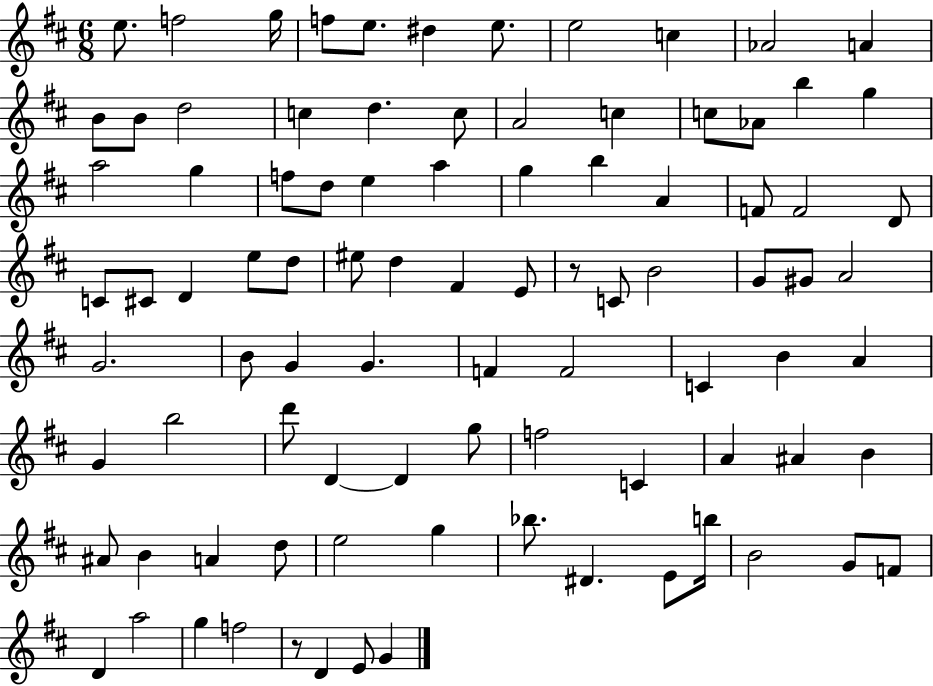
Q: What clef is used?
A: treble